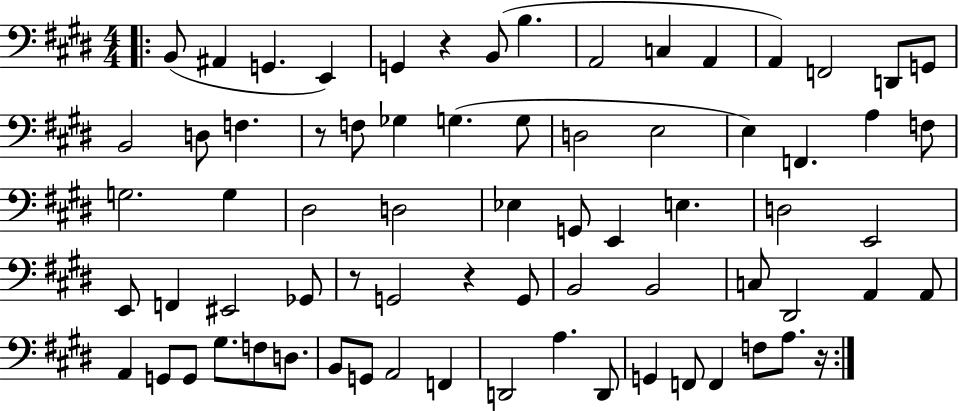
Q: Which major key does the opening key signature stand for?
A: E major